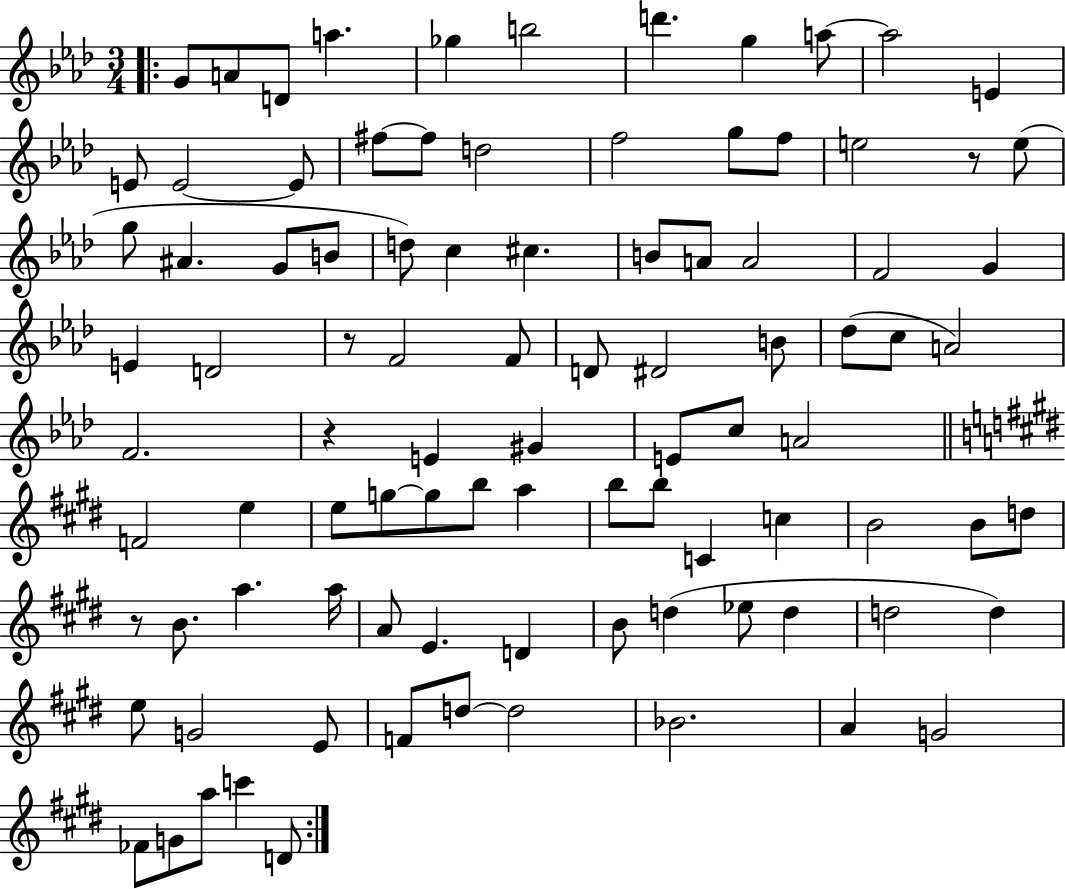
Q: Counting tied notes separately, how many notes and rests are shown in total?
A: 94